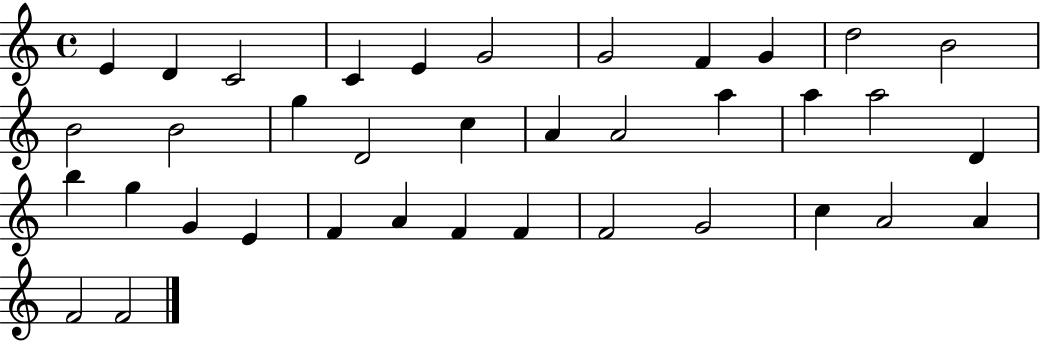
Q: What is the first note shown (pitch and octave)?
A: E4